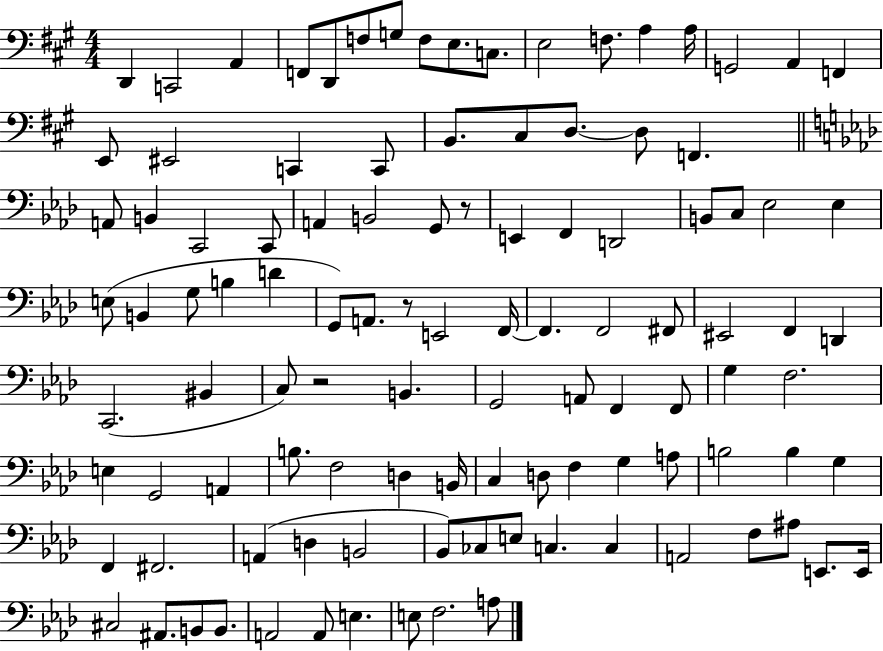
D2/q C2/h A2/q F2/e D2/e F3/e G3/e F3/e E3/e. C3/e. E3/h F3/e. A3/q A3/s G2/h A2/q F2/q E2/e E#2/h C2/q C2/e B2/e. C#3/e D3/e. D3/e F2/q. A2/e B2/q C2/h C2/e A2/q B2/h G2/e R/e E2/q F2/q D2/h B2/e C3/e Eb3/h Eb3/q E3/e B2/q G3/e B3/q D4/q G2/e A2/e. R/e E2/h F2/s F2/q. F2/h F#2/e E#2/h F2/q D2/q C2/h. B#2/q C3/e R/h B2/q. G2/h A2/e F2/q F2/e G3/q F3/h. E3/q G2/h A2/q B3/e. F3/h D3/q B2/s C3/q D3/e F3/q G3/q A3/e B3/h B3/q G3/q F2/q F#2/h. A2/q D3/q B2/h Bb2/e Cb3/e E3/e C3/q. C3/q A2/h F3/e A#3/e E2/e. E2/s C#3/h A#2/e. B2/e B2/e. A2/h A2/e E3/q. E3/e F3/h. A3/e